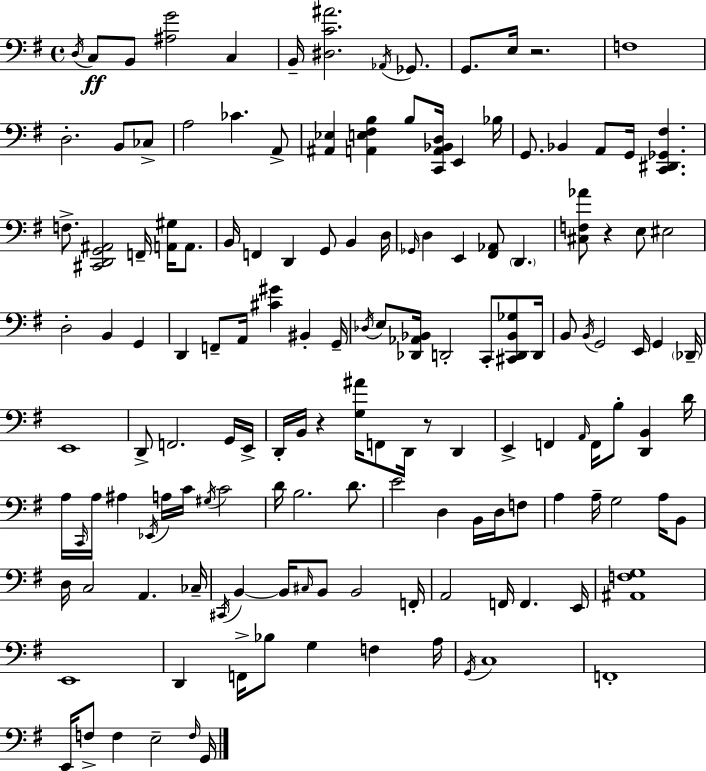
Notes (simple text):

{D3/s} C3/e B2/e [A#3,G4]/h C3/q B2/s [D#3,C4,A#4]/h. {Ab2/s} Gb2/e. G2/e. E3/s R/h. F3/w D3/h. B2/e Cb3/e A3/h Cb4/q. A2/e [A#2,Eb3]/q [A2,E3,F#3,B3]/q B3/e [C2,A2,Bb2,D3]/s E2/q Bb3/s G2/e. Bb2/q A2/e G2/s [C2,D#2,Gb2,F#3]/q. F3/e. [C#2,D2,G2,A#2]/h F2/s [A2,G#3]/s A2/e. B2/s F2/q D2/q G2/e B2/q D3/s {Gb2/s} D3/q E2/q [F#2,Ab2]/e D2/q. [C#3,F3,Ab4]/e R/q E3/e E#3/h D3/h B2/q G2/q D2/q F2/e A2/s [C#4,G#4]/q B#2/q G2/s {Db3/s} E3/e [Db2,Ab2,Bb2]/s D2/h C2/e [C#2,D2,Bb2,Gb3]/e D2/s B2/e {B2/s} G2/h E2/s G2/q Db2/s E2/w D2/e F2/h. G2/s E2/s D2/s B2/s R/q [G3,A#4]/s F2/e D2/s R/e D2/q E2/q F2/q {A2/s} F2/s B3/e [D2,B2]/q D4/s A3/s {C2/s} A3/s A#3/q {Eb2/s} A3/s C4/s {G#3/s} C4/h D4/s B3/h. D4/e. E4/h D3/q B2/s D3/s F3/e A3/q A3/s G3/h A3/s B2/e D3/s C3/h A2/q. Cb3/s {C#2/s} B2/q B2/s {C#3/s} B2/e B2/h F2/s A2/h F2/s F2/q. E2/s [A#2,F3,G3]/w E2/w D2/q F2/s Bb3/e G3/q F3/q A3/s {G2/s} C3/w F2/w E2/s F3/e F3/q E3/h {F3/s} G2/s